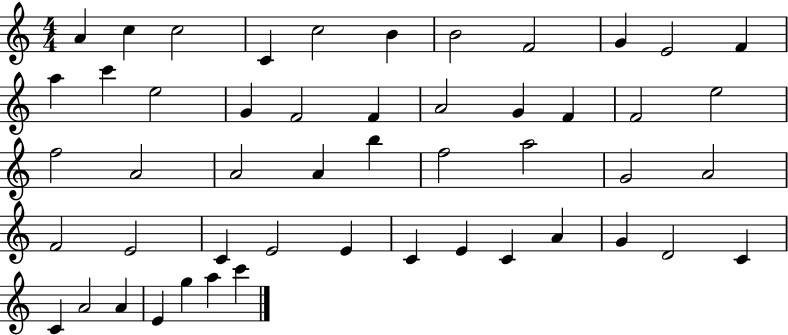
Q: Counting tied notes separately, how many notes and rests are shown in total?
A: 50